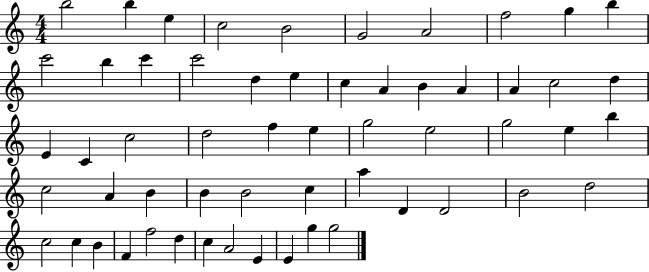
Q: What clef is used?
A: treble